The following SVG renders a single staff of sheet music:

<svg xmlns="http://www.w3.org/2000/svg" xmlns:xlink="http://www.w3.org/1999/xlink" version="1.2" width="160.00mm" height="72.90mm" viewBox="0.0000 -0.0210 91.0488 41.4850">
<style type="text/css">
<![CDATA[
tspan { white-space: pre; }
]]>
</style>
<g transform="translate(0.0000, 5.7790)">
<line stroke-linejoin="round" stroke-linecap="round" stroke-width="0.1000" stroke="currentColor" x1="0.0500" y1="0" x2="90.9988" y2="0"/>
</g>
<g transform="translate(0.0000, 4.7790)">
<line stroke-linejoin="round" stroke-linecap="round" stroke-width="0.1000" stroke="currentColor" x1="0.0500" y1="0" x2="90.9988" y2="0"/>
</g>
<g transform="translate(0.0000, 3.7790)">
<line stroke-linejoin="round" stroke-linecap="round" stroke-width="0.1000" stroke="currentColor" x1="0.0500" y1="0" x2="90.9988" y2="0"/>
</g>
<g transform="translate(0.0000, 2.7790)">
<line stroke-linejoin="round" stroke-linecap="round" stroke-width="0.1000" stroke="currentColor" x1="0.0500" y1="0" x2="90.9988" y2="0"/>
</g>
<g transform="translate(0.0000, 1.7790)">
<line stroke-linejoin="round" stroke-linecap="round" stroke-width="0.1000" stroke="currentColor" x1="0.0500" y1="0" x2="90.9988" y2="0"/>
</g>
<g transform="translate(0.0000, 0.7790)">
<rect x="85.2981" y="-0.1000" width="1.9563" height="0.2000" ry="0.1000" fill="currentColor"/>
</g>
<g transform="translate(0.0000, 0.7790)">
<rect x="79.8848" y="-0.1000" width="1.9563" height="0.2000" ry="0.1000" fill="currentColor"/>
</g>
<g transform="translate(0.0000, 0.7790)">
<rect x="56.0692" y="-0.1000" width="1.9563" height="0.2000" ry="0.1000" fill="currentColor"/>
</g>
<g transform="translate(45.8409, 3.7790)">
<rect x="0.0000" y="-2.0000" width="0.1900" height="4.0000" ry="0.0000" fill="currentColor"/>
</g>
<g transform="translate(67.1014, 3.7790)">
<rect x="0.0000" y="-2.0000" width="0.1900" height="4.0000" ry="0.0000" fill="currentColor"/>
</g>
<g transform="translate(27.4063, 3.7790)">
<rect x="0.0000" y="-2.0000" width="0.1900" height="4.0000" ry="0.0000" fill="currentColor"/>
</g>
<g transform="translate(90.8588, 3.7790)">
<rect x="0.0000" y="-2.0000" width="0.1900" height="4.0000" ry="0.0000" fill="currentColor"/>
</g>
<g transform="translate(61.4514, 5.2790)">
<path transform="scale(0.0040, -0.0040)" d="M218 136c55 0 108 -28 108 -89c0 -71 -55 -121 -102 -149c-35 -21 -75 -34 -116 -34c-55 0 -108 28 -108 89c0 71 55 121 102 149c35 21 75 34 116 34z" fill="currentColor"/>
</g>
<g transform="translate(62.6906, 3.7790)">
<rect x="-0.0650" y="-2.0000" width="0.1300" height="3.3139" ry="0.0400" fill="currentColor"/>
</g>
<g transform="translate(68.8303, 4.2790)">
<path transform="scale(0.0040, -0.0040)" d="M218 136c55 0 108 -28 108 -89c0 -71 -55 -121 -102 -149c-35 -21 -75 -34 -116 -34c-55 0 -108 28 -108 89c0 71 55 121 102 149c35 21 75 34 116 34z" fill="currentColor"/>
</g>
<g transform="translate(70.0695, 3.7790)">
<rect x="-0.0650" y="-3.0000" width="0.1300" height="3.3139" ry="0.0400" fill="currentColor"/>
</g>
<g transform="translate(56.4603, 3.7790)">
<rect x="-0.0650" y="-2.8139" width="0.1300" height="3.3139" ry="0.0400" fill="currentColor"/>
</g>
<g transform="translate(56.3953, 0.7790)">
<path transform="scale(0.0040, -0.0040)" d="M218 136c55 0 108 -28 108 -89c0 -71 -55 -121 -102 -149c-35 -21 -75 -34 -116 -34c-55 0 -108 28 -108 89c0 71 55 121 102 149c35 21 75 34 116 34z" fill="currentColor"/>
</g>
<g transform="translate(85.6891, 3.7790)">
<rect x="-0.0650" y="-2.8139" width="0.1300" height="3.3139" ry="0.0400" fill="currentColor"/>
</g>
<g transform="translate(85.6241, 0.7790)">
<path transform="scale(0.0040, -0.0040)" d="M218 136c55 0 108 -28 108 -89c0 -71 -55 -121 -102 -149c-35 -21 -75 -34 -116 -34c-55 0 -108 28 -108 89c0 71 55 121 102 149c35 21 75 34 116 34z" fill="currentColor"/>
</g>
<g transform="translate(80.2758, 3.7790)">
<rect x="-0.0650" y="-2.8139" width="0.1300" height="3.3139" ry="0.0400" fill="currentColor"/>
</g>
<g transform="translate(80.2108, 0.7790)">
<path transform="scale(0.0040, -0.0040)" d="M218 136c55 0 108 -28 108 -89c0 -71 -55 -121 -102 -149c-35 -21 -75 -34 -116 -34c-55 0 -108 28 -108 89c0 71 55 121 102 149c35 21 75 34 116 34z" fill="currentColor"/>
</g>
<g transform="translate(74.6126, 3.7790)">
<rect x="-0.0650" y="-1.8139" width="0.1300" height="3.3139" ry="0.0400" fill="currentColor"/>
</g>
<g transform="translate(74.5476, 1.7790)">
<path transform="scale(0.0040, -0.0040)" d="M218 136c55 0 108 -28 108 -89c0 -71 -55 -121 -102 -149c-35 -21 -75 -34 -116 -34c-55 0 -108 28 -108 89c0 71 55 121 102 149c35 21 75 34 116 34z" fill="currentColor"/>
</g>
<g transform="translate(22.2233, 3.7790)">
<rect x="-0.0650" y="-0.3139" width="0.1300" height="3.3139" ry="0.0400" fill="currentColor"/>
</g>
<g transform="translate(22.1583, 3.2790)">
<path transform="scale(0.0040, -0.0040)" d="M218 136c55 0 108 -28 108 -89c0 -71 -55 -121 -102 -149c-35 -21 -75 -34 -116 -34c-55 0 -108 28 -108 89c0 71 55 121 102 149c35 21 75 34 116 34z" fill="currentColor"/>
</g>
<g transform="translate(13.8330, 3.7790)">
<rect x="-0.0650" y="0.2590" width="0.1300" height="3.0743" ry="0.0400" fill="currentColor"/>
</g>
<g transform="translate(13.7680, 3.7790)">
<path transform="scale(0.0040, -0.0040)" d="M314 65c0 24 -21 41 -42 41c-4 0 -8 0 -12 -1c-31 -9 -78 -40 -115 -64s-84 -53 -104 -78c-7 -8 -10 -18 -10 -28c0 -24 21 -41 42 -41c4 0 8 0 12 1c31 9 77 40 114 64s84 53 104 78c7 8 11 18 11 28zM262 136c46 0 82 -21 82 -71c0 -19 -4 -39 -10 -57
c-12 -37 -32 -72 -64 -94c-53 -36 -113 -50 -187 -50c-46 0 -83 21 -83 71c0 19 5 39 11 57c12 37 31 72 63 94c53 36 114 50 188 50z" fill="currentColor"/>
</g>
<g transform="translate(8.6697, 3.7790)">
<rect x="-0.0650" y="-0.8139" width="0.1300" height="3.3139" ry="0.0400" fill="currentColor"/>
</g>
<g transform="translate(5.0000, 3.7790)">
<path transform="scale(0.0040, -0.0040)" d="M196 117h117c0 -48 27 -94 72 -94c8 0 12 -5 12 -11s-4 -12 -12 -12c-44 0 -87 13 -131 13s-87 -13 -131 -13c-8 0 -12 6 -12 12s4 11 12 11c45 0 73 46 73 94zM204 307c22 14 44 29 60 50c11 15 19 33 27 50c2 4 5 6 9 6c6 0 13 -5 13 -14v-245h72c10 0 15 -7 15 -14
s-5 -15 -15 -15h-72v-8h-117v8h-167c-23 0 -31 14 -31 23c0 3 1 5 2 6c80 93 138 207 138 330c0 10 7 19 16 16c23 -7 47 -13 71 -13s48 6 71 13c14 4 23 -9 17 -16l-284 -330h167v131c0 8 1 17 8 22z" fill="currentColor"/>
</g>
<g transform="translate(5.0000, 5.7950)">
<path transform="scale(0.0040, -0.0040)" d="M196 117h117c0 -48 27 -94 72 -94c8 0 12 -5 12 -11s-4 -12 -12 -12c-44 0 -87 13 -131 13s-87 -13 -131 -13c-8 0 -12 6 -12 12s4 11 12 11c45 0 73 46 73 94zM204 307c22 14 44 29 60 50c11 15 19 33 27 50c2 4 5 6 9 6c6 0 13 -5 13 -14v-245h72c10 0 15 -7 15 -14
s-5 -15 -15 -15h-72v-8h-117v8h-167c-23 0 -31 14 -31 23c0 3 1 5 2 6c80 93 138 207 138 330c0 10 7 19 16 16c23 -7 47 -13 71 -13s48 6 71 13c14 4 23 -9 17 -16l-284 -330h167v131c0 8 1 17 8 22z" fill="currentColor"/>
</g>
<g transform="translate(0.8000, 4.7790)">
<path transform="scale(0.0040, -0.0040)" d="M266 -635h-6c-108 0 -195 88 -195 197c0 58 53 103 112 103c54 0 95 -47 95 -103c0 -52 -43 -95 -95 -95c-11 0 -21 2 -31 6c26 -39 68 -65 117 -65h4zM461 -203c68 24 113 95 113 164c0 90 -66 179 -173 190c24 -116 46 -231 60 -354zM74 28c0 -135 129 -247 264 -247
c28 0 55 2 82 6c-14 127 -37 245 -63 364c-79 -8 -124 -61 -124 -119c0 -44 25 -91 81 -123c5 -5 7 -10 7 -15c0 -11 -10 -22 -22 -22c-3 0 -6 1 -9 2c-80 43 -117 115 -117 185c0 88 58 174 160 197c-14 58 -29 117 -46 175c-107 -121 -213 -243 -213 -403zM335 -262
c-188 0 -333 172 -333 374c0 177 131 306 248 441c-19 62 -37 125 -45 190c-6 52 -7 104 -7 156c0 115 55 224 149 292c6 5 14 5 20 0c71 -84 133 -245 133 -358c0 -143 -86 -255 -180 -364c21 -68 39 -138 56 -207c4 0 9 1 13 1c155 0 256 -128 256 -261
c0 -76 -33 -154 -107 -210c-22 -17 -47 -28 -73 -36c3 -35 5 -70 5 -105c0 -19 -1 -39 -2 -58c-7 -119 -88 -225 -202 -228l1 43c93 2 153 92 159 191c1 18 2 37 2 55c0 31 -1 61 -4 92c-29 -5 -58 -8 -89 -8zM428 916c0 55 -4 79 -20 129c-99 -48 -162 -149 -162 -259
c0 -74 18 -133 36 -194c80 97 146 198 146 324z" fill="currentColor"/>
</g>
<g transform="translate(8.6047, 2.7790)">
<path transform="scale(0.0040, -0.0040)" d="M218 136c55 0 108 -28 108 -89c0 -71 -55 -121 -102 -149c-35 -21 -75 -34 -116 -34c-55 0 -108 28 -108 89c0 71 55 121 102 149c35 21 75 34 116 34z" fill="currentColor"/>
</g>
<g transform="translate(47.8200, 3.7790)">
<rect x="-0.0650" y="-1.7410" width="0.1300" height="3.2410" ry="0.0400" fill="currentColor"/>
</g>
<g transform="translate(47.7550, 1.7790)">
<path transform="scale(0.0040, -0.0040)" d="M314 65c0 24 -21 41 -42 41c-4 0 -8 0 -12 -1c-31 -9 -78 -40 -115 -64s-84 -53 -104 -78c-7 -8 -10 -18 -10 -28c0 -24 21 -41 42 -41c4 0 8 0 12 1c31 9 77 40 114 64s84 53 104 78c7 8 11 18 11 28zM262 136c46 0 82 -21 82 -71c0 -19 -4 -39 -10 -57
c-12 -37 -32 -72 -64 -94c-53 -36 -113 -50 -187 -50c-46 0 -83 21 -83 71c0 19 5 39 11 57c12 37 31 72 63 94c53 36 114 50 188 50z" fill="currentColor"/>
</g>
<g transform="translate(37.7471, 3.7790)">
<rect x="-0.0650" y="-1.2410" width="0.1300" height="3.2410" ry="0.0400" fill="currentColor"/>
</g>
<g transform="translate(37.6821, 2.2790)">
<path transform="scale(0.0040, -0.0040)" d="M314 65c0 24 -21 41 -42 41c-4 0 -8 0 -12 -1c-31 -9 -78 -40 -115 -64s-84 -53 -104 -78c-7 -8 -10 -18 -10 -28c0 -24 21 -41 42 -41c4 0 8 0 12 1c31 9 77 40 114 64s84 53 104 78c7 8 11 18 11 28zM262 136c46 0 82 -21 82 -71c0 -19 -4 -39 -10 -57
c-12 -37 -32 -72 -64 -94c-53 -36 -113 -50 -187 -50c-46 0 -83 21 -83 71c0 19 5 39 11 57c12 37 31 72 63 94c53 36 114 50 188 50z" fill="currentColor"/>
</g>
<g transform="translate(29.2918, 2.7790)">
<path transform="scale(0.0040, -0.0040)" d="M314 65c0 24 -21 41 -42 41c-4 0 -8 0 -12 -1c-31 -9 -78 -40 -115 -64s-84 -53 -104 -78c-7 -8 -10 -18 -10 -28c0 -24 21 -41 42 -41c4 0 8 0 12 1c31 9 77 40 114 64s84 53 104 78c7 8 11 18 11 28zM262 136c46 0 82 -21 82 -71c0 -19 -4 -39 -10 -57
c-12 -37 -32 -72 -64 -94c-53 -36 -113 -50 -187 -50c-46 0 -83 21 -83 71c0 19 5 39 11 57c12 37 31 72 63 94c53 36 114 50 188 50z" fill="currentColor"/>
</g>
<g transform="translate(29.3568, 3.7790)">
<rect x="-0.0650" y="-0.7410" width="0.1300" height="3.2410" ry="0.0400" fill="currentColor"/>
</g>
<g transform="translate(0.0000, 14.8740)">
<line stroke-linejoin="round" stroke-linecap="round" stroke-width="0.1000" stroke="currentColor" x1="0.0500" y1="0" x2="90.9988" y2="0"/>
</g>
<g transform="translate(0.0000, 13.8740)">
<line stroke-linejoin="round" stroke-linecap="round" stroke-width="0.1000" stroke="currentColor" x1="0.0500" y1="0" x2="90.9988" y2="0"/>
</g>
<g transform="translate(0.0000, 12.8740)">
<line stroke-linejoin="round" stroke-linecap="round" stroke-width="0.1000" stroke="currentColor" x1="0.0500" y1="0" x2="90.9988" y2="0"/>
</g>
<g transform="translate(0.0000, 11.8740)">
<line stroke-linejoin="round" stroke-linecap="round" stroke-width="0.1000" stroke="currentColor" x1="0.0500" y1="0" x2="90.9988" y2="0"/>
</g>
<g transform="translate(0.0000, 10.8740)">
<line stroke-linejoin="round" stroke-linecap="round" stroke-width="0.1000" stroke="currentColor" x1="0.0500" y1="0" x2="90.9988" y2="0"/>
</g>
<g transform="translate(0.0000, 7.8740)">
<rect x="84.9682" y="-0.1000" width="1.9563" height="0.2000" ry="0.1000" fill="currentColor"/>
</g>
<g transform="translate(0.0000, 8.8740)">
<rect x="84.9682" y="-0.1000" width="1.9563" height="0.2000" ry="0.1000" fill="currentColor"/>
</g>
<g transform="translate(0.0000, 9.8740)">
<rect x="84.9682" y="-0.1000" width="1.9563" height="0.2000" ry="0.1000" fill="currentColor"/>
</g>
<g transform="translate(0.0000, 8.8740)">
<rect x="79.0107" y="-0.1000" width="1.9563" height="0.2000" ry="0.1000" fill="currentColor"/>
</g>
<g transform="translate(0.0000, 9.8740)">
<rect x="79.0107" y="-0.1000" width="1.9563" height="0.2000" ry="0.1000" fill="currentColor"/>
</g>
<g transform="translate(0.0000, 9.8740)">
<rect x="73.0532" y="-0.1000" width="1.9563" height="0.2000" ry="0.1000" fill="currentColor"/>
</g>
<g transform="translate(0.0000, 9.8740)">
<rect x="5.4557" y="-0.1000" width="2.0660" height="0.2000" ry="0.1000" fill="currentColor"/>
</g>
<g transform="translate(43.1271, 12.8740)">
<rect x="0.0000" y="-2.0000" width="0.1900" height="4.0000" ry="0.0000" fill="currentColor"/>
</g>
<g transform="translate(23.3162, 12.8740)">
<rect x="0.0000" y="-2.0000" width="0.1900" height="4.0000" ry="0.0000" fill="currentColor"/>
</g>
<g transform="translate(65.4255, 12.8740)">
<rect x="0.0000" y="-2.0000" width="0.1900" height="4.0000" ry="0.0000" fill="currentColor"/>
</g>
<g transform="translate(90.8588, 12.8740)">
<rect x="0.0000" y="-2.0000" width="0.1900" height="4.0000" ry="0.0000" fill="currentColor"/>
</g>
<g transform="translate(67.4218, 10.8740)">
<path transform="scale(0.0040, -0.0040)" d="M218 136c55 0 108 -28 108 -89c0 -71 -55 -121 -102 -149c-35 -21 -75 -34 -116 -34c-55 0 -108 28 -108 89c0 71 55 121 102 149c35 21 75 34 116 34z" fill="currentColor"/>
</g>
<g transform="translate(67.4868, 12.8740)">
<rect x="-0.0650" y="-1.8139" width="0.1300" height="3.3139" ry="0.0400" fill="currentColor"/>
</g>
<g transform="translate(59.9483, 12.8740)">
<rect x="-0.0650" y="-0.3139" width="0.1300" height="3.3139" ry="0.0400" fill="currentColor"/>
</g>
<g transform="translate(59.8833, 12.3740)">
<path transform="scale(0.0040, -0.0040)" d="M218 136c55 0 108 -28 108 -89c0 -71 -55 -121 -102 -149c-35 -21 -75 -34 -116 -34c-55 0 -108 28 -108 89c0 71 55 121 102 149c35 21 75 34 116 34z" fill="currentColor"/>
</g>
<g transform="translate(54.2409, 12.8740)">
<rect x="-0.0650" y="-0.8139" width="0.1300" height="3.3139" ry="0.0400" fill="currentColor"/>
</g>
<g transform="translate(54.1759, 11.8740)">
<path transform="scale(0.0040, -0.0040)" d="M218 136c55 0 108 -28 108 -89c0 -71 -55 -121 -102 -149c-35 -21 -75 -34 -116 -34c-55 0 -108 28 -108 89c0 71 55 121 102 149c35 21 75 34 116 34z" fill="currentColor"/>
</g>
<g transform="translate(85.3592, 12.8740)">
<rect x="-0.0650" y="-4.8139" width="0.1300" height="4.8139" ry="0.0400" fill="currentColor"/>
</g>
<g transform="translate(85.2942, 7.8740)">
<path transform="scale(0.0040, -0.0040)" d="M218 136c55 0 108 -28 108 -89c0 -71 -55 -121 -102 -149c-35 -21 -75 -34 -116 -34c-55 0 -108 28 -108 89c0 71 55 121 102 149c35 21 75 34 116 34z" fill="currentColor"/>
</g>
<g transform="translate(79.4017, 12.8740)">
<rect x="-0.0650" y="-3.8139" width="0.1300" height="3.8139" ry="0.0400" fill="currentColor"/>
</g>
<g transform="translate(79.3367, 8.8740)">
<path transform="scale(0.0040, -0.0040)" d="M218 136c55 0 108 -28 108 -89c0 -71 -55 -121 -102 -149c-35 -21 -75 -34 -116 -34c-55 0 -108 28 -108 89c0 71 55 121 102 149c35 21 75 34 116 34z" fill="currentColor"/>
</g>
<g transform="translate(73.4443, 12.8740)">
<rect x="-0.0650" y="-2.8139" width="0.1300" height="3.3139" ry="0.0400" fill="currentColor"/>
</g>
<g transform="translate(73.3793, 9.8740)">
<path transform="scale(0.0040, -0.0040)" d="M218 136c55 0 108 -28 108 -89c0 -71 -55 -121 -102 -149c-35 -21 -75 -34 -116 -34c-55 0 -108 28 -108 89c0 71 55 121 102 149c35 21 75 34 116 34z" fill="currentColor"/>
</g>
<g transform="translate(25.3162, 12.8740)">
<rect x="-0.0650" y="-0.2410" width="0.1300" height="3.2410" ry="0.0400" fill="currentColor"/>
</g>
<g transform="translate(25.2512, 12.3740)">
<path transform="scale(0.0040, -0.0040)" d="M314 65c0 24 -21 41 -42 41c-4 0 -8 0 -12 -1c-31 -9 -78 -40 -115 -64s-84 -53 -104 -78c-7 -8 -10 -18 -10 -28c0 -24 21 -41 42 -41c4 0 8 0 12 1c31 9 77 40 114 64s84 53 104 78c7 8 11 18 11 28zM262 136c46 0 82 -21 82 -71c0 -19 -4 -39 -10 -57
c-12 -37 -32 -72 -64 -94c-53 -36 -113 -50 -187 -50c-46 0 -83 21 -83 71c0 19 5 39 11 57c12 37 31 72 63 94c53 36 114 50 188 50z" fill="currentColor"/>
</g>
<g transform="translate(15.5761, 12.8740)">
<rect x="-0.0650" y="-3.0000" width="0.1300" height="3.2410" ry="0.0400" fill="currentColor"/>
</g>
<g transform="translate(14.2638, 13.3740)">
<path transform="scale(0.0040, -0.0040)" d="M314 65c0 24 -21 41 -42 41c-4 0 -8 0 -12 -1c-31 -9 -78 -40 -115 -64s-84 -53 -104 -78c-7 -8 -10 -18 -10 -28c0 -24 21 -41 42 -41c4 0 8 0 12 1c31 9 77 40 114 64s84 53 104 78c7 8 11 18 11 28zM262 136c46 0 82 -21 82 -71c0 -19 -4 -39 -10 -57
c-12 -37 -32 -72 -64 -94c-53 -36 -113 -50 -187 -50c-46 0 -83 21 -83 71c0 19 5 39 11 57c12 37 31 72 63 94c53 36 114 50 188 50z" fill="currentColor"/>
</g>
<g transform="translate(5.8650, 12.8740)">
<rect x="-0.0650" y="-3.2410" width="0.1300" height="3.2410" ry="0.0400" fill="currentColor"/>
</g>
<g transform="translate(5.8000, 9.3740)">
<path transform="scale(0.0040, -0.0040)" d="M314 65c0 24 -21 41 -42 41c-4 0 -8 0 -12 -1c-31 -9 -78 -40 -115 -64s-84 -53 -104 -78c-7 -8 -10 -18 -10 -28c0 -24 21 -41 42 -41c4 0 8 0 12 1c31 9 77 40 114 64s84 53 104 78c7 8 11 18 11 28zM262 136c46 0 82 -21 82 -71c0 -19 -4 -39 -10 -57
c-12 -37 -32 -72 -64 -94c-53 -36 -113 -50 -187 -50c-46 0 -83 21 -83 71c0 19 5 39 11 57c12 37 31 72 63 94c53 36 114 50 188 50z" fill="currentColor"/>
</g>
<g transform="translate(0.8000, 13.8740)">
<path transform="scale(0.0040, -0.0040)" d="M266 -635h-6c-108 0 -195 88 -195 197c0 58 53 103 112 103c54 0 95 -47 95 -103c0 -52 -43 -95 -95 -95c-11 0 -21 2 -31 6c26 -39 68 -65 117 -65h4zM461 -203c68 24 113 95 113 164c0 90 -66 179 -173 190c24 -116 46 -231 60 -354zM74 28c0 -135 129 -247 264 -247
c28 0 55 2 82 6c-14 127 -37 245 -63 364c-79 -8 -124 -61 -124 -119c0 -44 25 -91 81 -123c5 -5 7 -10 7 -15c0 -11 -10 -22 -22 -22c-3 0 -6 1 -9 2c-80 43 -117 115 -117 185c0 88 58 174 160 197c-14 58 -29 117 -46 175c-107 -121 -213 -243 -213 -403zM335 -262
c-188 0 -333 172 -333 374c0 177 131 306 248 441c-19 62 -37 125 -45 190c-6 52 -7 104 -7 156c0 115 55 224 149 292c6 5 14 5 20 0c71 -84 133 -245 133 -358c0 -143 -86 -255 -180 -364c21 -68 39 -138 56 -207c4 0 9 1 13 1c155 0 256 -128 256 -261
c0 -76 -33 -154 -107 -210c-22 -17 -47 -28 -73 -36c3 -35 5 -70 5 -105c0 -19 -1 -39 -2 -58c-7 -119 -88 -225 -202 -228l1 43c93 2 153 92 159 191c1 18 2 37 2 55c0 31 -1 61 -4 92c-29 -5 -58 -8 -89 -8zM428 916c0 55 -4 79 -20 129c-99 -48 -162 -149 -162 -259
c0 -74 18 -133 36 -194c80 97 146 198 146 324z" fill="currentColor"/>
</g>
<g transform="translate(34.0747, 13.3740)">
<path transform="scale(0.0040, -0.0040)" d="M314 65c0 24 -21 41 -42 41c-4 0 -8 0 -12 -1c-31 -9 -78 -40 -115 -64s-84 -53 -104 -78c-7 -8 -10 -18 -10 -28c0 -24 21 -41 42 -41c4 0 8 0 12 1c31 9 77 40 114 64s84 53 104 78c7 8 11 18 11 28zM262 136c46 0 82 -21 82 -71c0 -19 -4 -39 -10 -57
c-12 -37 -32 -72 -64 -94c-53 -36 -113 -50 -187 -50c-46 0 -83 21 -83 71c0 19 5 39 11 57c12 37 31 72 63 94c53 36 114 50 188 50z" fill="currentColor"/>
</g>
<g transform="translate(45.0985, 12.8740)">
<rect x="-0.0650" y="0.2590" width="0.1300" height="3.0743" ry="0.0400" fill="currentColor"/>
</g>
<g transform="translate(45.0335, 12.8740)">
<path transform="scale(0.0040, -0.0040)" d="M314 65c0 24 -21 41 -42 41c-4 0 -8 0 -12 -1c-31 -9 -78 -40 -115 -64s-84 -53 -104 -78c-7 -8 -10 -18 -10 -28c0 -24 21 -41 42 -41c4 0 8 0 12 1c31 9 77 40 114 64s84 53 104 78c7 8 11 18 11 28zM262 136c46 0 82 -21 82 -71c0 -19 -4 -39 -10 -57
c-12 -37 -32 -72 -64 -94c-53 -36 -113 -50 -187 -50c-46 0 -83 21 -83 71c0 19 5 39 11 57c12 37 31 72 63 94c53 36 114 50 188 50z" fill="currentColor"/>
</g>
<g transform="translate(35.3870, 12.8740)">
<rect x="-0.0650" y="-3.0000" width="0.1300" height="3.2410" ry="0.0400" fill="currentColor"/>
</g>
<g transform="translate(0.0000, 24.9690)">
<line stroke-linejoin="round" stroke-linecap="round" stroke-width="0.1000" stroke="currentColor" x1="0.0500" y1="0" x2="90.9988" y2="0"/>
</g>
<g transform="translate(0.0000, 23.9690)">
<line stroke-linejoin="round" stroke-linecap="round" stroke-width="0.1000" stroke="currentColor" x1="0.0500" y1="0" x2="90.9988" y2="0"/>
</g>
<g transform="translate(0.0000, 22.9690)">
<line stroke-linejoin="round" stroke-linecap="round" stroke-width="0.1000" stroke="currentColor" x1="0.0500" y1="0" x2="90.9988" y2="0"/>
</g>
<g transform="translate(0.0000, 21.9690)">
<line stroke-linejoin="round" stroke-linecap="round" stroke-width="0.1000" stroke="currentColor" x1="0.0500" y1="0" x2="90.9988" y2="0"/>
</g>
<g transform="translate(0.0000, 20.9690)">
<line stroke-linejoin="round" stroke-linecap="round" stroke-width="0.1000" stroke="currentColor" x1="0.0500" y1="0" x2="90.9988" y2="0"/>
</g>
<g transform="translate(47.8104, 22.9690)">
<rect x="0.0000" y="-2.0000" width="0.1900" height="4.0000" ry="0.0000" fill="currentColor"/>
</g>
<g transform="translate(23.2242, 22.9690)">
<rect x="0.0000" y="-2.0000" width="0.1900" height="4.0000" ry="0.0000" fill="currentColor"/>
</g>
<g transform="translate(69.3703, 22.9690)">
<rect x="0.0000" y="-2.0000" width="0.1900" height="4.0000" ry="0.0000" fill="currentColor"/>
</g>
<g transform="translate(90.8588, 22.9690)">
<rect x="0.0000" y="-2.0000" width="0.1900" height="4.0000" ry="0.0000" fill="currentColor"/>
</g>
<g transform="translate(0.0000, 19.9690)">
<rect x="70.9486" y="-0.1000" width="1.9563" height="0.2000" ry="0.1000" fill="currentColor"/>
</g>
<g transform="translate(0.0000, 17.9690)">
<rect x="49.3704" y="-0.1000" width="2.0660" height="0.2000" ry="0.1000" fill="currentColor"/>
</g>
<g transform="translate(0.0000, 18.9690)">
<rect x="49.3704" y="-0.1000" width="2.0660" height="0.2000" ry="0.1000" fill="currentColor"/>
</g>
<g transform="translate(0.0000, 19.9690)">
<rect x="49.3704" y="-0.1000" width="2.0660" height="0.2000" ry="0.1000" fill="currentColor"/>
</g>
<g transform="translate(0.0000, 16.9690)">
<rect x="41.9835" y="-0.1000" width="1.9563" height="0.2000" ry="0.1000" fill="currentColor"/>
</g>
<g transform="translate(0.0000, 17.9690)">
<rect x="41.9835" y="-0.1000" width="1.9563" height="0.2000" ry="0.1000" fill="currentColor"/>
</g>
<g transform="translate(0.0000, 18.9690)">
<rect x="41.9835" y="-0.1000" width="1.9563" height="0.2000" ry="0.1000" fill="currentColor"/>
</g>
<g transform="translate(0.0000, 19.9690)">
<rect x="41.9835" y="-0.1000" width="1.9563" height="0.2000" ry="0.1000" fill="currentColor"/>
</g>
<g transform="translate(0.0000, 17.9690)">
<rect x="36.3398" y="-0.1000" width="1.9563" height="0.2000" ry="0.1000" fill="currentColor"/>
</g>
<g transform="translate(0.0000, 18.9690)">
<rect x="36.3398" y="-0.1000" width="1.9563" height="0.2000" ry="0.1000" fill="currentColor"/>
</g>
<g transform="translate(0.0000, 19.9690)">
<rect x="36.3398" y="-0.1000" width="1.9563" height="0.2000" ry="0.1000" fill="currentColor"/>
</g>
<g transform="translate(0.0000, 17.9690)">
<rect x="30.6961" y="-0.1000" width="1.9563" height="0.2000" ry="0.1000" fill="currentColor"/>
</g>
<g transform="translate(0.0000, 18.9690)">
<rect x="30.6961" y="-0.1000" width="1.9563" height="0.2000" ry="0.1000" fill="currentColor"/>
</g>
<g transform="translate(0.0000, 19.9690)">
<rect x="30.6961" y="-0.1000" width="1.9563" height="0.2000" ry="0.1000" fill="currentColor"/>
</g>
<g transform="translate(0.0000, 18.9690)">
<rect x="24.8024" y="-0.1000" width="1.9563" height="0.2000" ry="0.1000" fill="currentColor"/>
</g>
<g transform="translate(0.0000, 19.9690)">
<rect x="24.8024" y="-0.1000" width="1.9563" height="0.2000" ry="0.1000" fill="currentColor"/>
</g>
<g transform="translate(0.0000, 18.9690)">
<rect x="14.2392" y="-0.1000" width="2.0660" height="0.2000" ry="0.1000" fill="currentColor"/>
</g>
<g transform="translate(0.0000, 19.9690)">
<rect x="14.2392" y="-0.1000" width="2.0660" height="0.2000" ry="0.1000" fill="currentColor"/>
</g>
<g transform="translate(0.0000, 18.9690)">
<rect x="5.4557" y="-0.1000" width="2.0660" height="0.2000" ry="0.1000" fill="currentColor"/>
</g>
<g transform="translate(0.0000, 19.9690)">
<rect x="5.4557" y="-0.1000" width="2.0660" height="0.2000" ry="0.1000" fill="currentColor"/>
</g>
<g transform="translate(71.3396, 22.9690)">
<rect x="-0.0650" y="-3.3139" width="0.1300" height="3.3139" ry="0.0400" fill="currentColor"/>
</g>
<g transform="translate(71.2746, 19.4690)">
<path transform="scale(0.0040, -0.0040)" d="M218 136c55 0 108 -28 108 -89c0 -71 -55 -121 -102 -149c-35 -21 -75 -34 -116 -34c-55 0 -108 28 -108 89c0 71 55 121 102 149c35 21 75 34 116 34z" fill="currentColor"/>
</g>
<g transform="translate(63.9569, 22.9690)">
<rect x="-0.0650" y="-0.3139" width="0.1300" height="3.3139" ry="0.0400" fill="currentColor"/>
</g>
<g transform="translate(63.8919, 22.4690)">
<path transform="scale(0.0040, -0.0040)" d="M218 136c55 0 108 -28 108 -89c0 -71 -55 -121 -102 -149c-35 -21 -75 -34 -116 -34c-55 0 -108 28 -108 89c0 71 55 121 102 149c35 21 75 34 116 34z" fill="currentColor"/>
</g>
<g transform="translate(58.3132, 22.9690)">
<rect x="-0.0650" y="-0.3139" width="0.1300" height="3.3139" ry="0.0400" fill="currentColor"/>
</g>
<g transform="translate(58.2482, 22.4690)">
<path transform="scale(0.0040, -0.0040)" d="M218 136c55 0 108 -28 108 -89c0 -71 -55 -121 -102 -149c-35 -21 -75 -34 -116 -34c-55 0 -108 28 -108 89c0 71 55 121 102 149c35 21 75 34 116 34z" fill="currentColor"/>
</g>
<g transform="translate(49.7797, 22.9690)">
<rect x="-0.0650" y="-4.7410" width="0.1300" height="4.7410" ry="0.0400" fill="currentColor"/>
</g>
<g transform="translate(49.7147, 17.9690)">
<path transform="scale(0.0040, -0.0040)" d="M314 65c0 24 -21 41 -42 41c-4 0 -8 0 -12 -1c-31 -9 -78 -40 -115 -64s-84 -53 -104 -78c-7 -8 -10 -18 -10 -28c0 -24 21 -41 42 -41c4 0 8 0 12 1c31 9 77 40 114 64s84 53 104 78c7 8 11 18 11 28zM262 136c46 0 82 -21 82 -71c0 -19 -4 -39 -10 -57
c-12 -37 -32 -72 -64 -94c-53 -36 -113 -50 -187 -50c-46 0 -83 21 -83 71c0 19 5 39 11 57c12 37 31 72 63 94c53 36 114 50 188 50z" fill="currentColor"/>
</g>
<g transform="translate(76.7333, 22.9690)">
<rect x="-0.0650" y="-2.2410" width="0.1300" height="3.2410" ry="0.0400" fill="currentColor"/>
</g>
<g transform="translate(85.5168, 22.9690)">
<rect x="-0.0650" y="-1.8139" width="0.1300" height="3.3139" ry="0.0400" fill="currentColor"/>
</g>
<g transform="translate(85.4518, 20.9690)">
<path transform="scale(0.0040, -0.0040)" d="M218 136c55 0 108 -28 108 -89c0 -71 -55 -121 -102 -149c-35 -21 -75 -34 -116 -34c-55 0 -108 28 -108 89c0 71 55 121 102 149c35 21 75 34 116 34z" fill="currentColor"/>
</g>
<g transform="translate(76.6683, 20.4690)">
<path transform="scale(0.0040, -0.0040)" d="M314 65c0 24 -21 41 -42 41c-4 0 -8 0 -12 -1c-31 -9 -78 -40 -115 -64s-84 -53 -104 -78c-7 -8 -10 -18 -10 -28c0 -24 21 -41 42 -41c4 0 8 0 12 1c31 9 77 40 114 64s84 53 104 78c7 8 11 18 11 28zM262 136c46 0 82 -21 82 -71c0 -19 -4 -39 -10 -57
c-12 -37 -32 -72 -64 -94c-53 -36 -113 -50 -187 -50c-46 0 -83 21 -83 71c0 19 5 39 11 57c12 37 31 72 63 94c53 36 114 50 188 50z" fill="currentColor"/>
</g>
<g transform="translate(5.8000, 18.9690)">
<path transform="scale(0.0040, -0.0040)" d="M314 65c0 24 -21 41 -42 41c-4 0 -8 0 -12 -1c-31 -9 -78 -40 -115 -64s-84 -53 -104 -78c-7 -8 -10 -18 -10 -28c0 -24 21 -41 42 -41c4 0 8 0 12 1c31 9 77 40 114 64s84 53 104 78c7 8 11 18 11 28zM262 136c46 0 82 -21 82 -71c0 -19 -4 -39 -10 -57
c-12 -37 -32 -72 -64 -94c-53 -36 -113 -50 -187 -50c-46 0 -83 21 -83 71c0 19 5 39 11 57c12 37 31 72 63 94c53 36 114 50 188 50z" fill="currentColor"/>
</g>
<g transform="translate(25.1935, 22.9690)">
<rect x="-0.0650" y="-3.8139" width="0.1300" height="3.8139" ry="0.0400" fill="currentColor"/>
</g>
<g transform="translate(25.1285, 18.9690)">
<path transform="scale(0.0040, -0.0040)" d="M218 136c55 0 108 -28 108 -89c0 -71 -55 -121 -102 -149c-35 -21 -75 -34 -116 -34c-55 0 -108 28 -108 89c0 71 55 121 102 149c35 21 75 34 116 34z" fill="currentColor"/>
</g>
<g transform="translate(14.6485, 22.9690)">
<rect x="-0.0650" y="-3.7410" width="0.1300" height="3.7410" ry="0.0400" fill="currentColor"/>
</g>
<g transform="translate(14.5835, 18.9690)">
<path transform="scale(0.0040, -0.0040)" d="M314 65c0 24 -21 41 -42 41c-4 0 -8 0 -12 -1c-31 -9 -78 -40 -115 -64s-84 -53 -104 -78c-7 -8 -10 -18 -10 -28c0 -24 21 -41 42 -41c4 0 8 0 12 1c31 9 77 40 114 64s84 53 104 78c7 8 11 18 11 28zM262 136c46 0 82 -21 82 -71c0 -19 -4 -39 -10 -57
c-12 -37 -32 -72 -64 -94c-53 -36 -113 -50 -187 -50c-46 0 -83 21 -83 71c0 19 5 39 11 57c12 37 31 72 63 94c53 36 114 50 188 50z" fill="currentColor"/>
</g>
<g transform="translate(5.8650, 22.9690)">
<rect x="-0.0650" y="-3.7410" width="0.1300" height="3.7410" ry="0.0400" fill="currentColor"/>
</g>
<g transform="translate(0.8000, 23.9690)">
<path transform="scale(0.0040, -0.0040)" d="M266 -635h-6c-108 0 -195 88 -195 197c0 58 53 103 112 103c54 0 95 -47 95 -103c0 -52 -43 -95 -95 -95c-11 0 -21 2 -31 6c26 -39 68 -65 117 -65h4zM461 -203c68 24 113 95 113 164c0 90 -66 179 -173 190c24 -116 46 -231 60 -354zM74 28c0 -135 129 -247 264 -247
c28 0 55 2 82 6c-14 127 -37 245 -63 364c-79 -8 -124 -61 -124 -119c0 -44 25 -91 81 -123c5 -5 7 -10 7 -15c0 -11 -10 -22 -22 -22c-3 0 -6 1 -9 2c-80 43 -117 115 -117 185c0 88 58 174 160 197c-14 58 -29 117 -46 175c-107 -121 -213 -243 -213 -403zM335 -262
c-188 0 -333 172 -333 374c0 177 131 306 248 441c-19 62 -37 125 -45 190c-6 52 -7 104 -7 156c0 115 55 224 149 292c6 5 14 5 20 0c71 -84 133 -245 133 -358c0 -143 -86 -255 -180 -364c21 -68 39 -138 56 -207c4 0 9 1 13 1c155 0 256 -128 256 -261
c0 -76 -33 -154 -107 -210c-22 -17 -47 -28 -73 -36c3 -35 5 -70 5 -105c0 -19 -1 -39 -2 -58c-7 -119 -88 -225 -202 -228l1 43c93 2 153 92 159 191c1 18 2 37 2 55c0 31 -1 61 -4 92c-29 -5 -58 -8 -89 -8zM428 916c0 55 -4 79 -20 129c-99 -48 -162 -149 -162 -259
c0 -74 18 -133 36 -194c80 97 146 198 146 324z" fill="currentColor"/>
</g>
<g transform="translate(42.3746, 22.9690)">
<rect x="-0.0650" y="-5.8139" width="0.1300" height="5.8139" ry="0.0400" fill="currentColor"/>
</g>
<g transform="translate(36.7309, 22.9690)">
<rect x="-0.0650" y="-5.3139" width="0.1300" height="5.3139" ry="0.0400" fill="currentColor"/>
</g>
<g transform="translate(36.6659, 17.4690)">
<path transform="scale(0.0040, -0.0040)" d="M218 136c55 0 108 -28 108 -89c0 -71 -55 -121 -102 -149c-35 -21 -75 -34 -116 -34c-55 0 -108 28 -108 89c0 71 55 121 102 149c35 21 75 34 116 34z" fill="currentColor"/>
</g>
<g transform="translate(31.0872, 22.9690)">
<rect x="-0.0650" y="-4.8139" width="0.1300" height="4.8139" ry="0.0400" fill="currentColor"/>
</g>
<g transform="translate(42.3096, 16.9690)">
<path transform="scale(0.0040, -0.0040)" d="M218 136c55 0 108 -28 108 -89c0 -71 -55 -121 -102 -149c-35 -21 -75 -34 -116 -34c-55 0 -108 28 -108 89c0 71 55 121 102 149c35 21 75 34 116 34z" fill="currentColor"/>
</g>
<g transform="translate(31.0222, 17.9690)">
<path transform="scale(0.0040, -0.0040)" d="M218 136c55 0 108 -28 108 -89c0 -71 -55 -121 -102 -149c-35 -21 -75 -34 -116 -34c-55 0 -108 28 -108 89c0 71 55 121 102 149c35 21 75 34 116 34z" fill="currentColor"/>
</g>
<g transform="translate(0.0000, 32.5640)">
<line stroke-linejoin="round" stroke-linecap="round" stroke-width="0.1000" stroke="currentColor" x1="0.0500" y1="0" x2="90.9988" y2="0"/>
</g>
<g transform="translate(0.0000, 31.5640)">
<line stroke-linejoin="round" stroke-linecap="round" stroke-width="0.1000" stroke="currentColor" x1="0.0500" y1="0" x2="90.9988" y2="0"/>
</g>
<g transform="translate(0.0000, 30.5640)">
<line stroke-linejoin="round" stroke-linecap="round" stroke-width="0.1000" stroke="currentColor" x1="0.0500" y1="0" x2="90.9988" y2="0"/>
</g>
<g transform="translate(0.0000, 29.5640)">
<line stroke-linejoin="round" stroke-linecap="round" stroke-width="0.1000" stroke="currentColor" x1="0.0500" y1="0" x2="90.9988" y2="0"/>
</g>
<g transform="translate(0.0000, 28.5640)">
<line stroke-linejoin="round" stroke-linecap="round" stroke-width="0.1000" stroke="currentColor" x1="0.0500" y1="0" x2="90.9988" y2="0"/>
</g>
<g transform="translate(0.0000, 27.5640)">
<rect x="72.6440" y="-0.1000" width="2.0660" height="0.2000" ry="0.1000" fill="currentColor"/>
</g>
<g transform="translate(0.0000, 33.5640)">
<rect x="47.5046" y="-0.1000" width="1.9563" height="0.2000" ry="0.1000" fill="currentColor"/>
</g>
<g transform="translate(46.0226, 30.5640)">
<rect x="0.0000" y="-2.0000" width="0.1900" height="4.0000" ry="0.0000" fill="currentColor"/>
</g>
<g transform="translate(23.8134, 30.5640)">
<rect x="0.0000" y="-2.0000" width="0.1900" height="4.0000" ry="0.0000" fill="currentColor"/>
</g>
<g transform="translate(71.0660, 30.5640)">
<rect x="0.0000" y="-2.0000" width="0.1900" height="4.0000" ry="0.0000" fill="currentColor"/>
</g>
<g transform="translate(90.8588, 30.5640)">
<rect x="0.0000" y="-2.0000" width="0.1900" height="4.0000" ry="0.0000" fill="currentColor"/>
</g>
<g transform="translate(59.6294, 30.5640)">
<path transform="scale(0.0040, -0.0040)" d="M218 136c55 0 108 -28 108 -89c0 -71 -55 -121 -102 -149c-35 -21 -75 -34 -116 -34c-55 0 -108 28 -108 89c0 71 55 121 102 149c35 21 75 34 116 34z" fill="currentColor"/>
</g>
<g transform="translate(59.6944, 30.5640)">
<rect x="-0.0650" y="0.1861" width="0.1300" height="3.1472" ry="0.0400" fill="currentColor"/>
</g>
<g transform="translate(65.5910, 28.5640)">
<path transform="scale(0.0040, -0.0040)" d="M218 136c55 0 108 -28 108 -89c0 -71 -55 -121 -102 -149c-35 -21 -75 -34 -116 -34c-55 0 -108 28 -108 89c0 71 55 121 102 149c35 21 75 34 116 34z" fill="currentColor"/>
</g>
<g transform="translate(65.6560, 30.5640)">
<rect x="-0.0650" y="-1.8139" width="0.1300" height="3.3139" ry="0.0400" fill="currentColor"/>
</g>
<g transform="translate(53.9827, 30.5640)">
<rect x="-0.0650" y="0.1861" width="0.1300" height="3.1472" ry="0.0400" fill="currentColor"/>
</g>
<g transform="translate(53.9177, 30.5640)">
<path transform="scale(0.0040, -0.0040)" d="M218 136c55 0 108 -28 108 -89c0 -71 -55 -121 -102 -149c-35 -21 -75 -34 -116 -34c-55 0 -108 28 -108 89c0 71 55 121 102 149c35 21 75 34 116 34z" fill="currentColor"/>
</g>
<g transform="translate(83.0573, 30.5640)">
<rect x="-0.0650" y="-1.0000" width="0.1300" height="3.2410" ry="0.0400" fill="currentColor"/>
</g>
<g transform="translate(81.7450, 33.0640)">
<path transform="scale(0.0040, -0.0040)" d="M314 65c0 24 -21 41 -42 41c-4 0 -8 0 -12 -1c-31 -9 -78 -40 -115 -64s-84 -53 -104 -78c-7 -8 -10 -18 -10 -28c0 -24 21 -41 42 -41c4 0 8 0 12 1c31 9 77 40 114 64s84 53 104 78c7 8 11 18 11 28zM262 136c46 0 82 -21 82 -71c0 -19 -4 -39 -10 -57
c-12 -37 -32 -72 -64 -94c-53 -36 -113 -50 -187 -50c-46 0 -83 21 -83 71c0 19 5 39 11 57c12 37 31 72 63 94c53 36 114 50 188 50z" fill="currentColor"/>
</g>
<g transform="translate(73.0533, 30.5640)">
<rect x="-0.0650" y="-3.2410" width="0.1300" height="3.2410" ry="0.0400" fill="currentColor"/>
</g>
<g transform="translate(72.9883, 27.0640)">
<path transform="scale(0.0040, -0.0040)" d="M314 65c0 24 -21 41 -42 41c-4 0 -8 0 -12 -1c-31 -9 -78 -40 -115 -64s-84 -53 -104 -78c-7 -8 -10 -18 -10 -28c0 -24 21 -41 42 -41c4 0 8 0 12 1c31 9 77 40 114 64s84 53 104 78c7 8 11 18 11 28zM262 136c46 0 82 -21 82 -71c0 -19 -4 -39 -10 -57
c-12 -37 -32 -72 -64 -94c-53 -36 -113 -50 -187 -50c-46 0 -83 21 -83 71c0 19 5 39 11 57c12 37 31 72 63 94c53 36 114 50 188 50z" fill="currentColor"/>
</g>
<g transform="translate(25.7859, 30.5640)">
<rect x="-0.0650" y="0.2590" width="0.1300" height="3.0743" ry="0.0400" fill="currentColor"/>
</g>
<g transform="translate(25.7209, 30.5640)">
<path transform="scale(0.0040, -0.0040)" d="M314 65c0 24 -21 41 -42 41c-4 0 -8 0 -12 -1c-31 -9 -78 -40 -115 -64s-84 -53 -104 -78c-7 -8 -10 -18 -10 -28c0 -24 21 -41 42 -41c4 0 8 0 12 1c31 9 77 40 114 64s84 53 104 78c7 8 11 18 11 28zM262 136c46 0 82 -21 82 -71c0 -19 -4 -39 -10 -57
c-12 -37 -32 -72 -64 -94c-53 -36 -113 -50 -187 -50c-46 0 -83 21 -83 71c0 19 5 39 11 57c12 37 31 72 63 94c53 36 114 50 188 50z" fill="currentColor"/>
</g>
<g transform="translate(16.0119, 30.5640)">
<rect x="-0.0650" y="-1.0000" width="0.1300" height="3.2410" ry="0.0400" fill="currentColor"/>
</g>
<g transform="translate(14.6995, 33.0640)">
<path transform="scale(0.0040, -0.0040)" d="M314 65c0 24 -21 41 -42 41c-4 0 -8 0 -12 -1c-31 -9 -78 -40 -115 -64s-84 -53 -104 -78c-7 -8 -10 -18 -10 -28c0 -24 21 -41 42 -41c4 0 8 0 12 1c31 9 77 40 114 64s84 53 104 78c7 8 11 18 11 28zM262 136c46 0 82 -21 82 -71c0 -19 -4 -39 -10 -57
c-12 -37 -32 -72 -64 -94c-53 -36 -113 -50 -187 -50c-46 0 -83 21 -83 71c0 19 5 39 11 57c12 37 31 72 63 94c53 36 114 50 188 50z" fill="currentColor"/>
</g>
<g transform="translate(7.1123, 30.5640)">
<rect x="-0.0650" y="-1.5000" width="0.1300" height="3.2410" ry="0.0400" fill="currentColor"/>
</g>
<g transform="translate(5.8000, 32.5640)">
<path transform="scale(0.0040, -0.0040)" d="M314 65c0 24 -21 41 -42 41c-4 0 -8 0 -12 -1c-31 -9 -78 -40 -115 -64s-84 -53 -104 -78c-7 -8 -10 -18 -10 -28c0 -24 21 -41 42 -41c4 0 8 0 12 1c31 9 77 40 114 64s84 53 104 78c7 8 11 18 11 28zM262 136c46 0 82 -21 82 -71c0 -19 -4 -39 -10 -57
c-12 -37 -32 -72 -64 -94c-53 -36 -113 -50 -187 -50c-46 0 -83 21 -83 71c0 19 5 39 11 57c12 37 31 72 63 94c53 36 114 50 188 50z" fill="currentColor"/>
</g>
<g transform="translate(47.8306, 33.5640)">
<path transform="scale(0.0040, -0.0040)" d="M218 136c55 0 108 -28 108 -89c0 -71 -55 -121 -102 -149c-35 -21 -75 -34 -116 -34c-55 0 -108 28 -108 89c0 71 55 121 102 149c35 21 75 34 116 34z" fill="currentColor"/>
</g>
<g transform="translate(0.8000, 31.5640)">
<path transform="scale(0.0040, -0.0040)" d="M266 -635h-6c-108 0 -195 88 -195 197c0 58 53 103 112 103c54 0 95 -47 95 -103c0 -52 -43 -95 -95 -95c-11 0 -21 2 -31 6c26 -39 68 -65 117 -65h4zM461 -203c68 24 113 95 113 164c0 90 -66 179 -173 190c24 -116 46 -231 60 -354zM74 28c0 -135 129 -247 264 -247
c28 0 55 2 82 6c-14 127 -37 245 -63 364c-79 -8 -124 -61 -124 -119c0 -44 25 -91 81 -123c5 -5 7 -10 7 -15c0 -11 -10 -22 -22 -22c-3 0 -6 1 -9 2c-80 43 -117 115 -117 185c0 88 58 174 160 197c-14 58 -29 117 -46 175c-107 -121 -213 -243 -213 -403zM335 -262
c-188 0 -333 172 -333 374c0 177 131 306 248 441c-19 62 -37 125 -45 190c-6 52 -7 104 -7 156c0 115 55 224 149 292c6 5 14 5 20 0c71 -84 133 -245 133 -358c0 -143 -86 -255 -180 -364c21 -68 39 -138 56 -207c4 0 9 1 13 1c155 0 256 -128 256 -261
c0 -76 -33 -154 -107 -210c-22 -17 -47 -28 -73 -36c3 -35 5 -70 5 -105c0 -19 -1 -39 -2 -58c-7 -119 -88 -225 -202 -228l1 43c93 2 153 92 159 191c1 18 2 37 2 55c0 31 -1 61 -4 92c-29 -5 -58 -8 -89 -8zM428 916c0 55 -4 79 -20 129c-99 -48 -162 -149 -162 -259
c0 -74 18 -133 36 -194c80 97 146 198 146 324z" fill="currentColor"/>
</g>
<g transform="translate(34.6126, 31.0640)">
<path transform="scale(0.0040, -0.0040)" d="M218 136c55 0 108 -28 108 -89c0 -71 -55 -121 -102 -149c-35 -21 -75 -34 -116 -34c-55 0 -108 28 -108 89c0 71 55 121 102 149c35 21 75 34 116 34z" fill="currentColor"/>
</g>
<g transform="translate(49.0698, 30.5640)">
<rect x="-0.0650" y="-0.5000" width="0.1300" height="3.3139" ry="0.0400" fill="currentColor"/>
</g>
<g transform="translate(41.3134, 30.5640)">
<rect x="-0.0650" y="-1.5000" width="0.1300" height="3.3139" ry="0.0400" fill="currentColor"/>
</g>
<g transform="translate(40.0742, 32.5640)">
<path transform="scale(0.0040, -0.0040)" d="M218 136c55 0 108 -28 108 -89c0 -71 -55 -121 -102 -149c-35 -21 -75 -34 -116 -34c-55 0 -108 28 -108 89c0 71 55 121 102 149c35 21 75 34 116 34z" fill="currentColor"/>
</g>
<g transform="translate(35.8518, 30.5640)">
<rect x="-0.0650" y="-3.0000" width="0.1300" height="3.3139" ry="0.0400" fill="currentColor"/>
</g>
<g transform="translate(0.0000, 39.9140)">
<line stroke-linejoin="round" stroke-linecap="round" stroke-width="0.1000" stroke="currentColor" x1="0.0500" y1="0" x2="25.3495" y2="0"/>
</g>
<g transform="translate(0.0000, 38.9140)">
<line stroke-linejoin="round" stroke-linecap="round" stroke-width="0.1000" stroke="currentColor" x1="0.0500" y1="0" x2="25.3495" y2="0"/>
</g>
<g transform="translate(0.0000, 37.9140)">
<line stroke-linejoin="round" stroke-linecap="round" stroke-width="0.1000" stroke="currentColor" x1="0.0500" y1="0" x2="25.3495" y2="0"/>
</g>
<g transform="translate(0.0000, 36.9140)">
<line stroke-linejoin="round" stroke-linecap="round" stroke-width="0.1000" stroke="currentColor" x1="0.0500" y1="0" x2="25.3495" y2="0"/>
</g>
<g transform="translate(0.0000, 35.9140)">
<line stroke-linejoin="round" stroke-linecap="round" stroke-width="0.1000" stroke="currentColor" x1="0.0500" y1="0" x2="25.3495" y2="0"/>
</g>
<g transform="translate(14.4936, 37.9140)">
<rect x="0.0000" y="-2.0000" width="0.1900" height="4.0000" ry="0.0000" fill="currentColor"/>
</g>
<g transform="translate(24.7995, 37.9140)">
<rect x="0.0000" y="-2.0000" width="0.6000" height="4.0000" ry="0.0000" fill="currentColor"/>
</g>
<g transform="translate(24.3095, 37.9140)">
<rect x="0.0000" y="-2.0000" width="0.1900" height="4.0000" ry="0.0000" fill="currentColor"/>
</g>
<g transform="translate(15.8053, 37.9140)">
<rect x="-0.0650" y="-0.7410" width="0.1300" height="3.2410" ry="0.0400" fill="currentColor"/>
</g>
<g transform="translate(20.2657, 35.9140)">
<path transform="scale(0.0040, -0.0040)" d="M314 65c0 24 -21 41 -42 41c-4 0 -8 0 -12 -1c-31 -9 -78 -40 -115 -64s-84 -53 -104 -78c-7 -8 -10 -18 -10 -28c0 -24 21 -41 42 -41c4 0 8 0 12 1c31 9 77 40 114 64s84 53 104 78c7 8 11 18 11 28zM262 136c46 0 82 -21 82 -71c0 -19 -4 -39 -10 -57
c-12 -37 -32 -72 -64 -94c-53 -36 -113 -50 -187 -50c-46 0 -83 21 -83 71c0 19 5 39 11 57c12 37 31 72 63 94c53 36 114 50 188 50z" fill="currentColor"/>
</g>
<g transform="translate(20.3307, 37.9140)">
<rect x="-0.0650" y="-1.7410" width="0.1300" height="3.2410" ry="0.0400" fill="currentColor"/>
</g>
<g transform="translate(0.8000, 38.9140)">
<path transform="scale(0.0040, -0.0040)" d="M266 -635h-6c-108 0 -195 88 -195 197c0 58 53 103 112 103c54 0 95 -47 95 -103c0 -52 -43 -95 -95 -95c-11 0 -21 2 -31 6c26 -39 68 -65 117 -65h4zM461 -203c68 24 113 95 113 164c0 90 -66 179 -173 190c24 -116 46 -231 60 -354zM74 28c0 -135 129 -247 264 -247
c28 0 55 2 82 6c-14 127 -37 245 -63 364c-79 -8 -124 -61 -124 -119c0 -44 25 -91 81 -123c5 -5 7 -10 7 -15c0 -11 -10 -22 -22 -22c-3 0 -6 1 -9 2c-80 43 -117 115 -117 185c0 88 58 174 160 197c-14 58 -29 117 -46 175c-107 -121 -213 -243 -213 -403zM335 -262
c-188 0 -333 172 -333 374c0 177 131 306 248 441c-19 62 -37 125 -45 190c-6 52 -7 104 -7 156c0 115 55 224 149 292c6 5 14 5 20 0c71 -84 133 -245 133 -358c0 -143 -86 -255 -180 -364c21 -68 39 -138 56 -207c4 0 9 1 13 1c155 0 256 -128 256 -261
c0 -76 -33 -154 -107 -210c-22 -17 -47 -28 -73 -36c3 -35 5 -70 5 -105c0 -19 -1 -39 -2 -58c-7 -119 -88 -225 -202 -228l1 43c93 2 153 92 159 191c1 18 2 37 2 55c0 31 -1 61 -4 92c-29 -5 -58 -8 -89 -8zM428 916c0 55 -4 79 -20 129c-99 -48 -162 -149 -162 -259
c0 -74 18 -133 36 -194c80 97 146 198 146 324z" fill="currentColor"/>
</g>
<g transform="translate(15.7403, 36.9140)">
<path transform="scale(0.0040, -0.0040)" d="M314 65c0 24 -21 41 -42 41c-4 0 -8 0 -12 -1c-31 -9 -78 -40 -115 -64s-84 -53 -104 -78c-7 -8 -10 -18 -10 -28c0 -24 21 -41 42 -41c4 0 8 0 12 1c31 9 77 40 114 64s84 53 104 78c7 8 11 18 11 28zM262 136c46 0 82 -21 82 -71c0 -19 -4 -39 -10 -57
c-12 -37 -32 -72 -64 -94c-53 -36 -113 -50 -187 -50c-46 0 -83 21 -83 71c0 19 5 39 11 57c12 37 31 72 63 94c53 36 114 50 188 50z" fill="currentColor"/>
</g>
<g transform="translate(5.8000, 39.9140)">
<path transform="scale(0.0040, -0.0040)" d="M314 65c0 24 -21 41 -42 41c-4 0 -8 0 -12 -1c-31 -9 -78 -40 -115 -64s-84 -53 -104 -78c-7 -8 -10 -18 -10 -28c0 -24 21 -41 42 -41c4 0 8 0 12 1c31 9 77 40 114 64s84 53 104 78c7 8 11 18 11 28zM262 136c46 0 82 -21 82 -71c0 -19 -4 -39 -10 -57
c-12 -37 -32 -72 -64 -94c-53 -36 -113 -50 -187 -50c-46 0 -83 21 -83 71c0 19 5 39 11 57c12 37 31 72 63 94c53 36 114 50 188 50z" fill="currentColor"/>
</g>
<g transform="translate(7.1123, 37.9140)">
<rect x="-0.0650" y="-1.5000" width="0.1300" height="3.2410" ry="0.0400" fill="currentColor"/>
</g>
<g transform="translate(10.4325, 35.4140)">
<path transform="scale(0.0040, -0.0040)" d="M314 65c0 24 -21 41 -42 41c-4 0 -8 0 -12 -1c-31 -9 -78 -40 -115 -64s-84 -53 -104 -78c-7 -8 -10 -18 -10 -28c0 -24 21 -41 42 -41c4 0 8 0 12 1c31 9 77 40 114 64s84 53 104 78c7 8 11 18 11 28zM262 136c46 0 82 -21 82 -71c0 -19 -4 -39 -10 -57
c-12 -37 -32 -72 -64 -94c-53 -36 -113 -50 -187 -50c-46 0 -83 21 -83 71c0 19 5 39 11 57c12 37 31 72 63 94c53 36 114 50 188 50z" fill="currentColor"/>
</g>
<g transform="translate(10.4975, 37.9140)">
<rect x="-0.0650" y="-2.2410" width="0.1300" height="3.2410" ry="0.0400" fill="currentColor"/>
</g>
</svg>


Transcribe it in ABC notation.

X:1
T:
M:4/4
L:1/8
K:C
d2 B4 c2 | d4 e4 | f4 a2 F2 | A2 f2 a2 a2 |
b4 A4 | c4 A4 | B4 d2 c2 | f2 a2 c'2 e'2 |
c'4 c'4 | c'2 e'2 f'2 g'2 | e'4 c2 c2 | b2 g4 f2 |
E4 D4 | B4 A2 E2 | C2 B2 B2 f2 | b4 D4 |
E4 g4 | d4 f4 |]